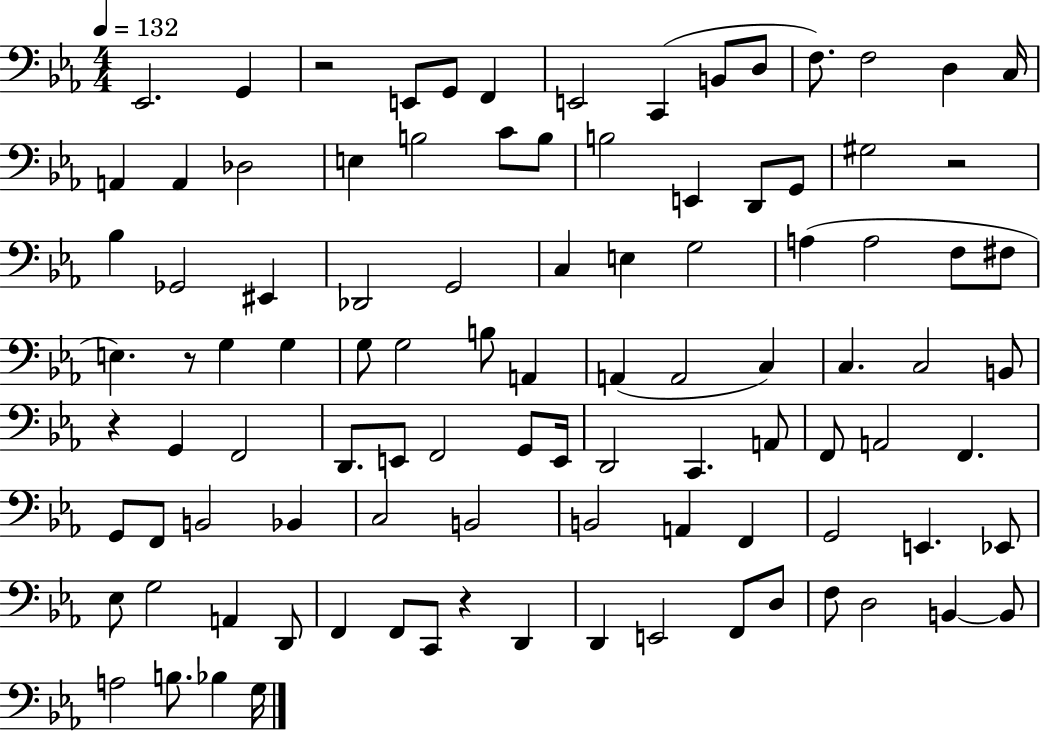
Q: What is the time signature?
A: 4/4